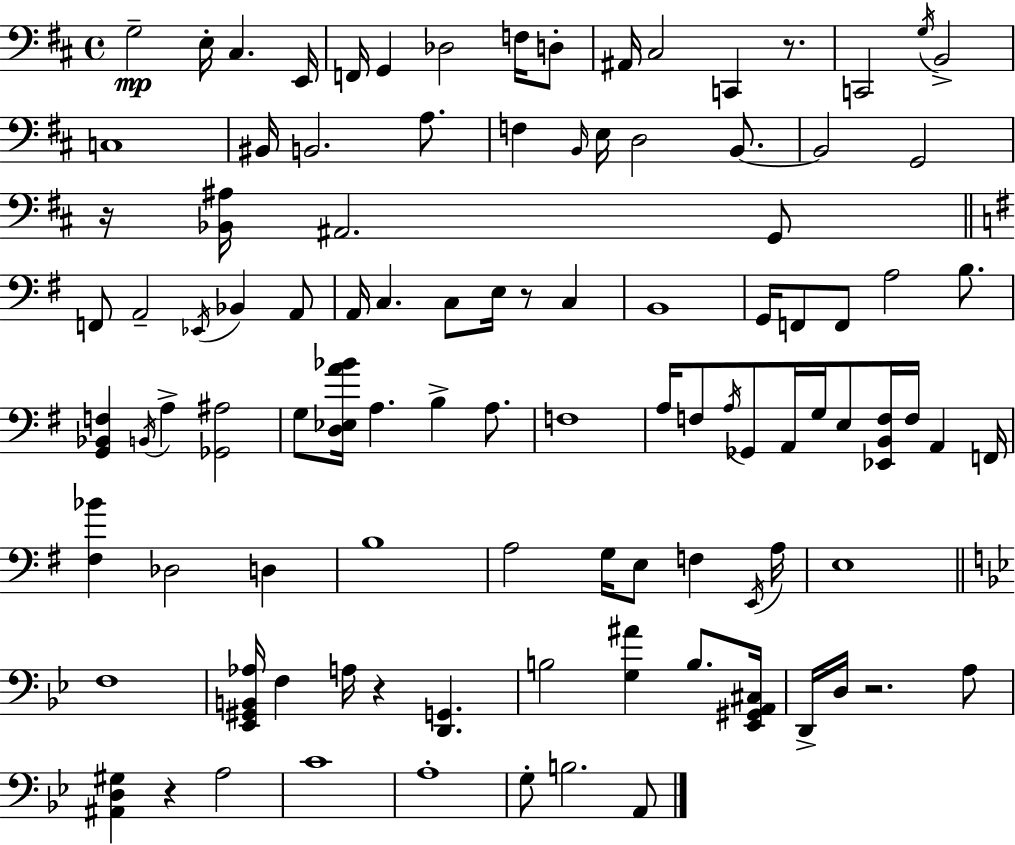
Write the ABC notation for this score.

X:1
T:
M:C
L:1/8
K:D clef=bass
!mp!!tenuto!G,4 .E,/2 C,3 E,,/2 | =F,,/2 G,,2 _D,4 =F,/2 .=D, | ^A,,/2 C,4 =C,,2 z3/2 | =C,,4 {/G,/2} !accent!B,,4 |
=C,8 | ^B,,/2 =B,,6 A,3/2 | =F,2 {B,,/2} E,/2 D,4 B,,3/2- | B,,4 G,,4 |
z/2 [_B,,^A,]/2 ^A,,6 G,, ||
K:Em clef=bass
=F,, !tenuto!A,,4 {/_E,,/2} _B,,2 A,, | A,,/2 C,3 C, E,/2 z C,2 | B,,8 | G,,/2 =F,, =F,, A,4 B,3/2 |
[G,,_B,,=F,]2 {/=B,,/2} !accent!A,2 [_G,,^A,]4 | G, [D,_E,A_B]/2 A,3 !accent!=B,2 A,3/2 | =F,8 | A,/2 =F, {/A,/2} _G,, A,,/2 =G,/2 E, [_E,,B,,=F,]/2 =F,/2 A,,2 =F,,/2 |
[F,_B]2 _D,4 =D,2 | B,8 | A,4 G,/2 E, =F,2 {/E,,/2} A,/2 | E,8 ||
K:Gm clef=bass
F,8 | [E,,^G,,=B,,_A,]/2 F,2 =A,/2 z2 [D,,=G,,]3 | =B,4 [G,^A]2 =B,3/2 [E,,^G,,=A,,^C,]/2 | !accent!D,,/2 D,/2 z6 A, |
[^A,,D,^G,]2 z2 =A,4 | C8 | .A,8 | .G, =B,6 A,, |]